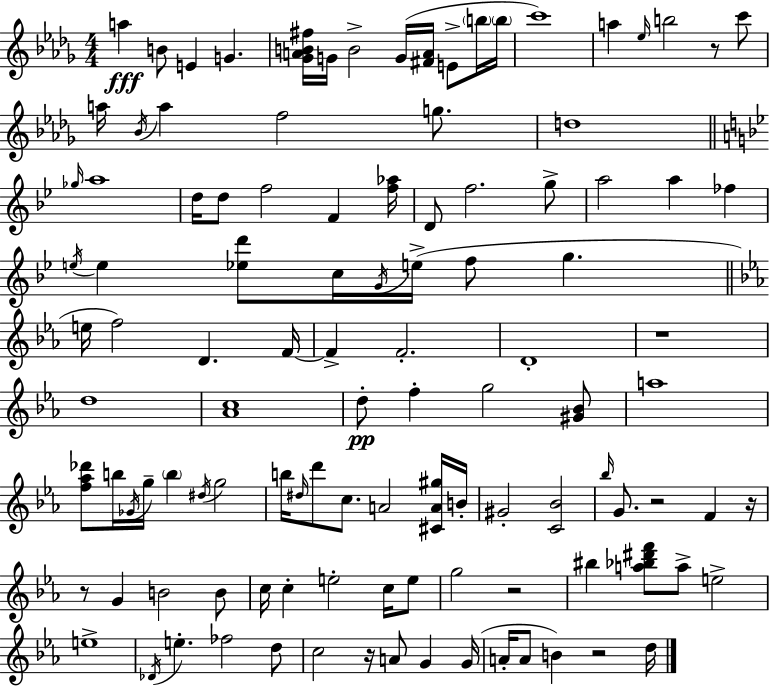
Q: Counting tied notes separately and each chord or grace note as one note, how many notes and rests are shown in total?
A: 111